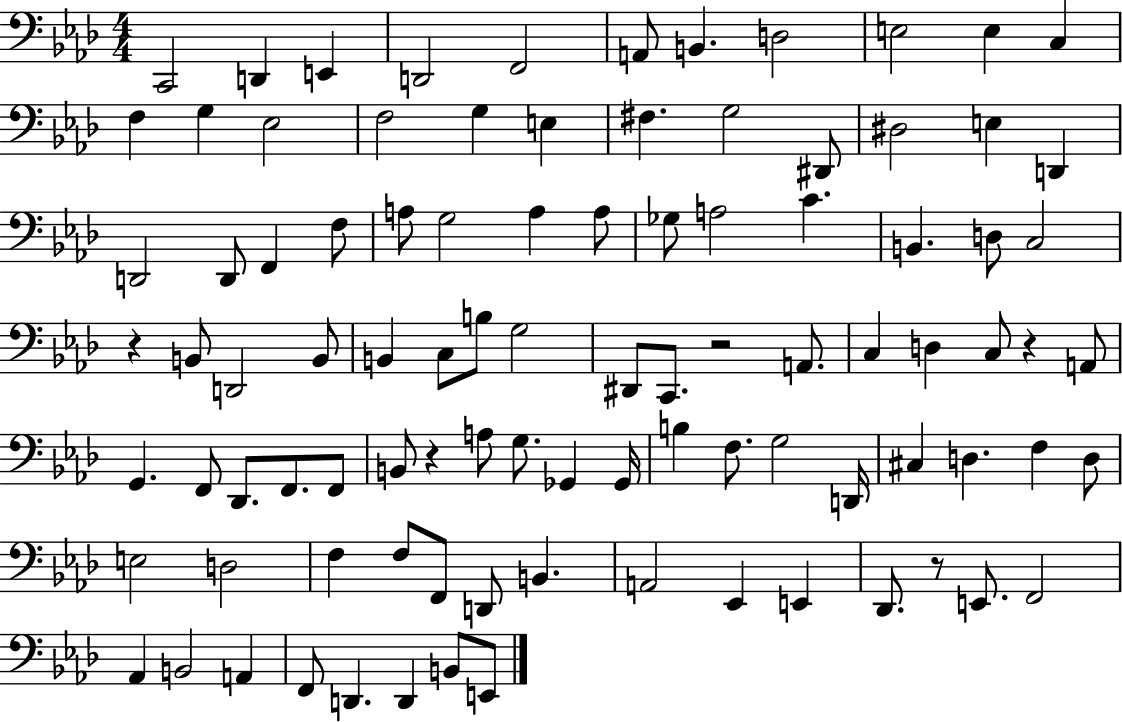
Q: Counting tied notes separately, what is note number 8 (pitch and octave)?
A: D3